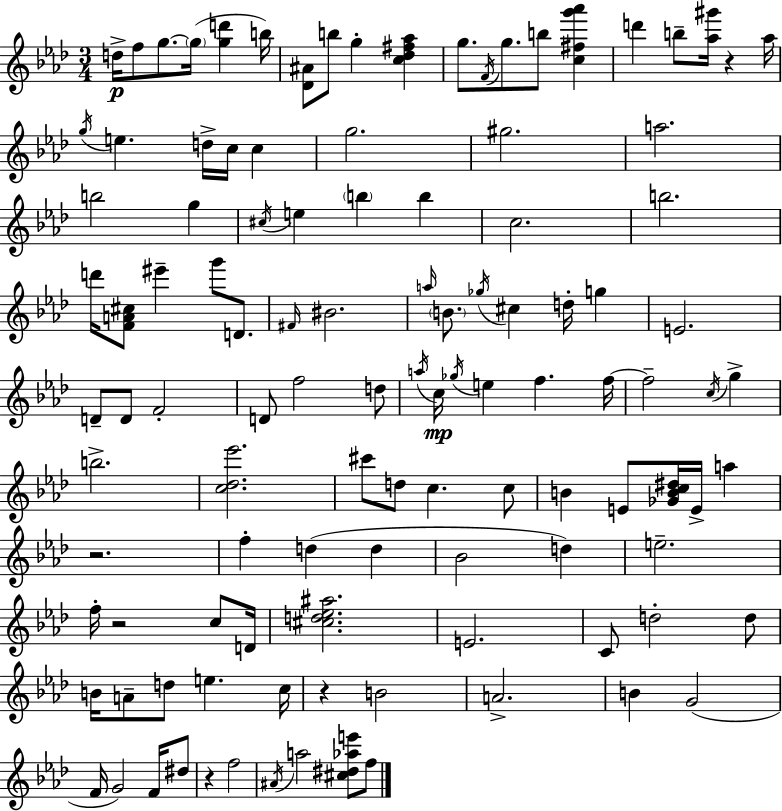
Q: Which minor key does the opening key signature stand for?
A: F minor